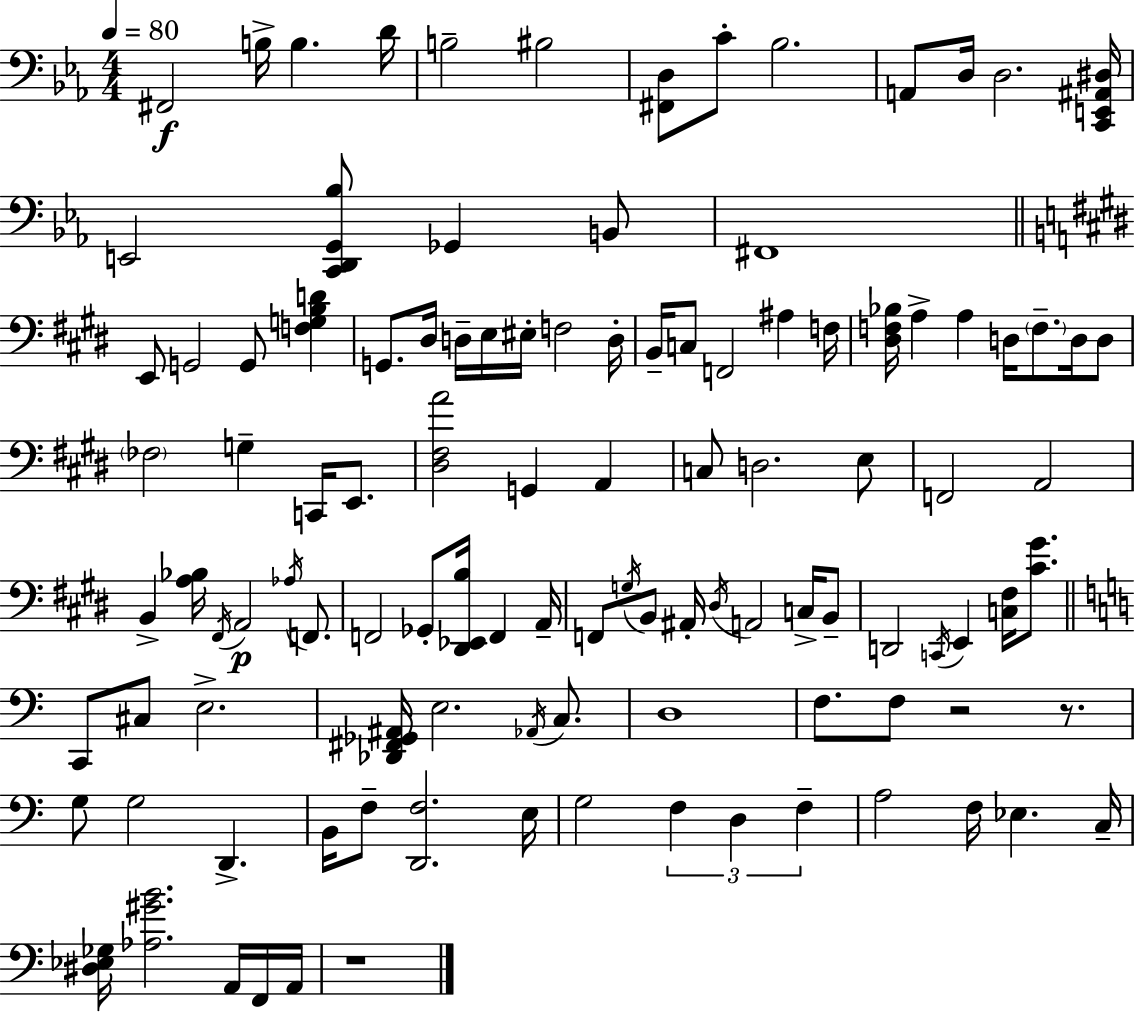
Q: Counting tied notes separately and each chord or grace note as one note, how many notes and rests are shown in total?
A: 110